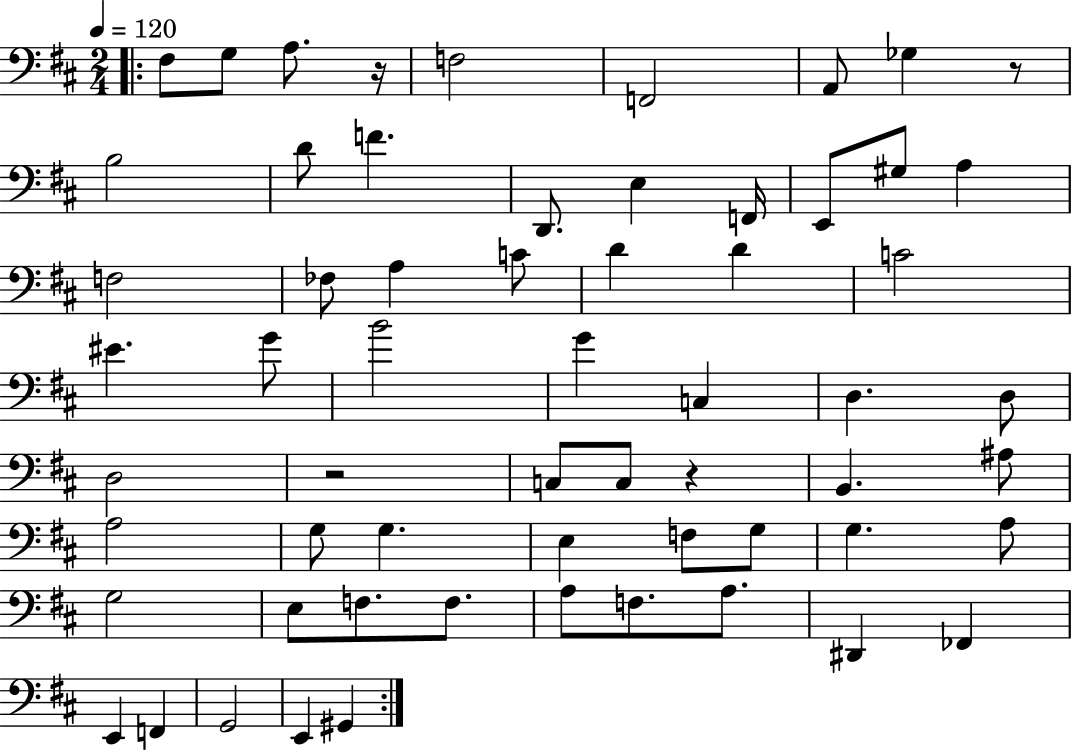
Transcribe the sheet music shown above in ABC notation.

X:1
T:
M:2/4
L:1/8
Q:1/4=120
K:D clef=bass
|: F, G, A,3/2 z/2 | =F,4 | =F,,4 | A,, _G,2 z |
B,4 | D =F3 | D,,3/2 E,2 =F,,/2 | E,, ^G, A,2 |
=F,4 | _F, A,2 =C | D2 D2 | =C4 |
^E3 G | B4 | G2 =C,2 | D,3 D, |
D,4 | z4 | =C, =C, z2 | B,,3 ^A, |
A,4 | G, G,3 | E,2 =F, G, | G,3 A, |
G,4 | E, =F,3/2 =F,3/2 | A, =F,3/2 A,3/2 | ^D,,2 _F,,2 |
E,,2 =F,,2 | G,,4 | E,,2 ^G,,2 :|